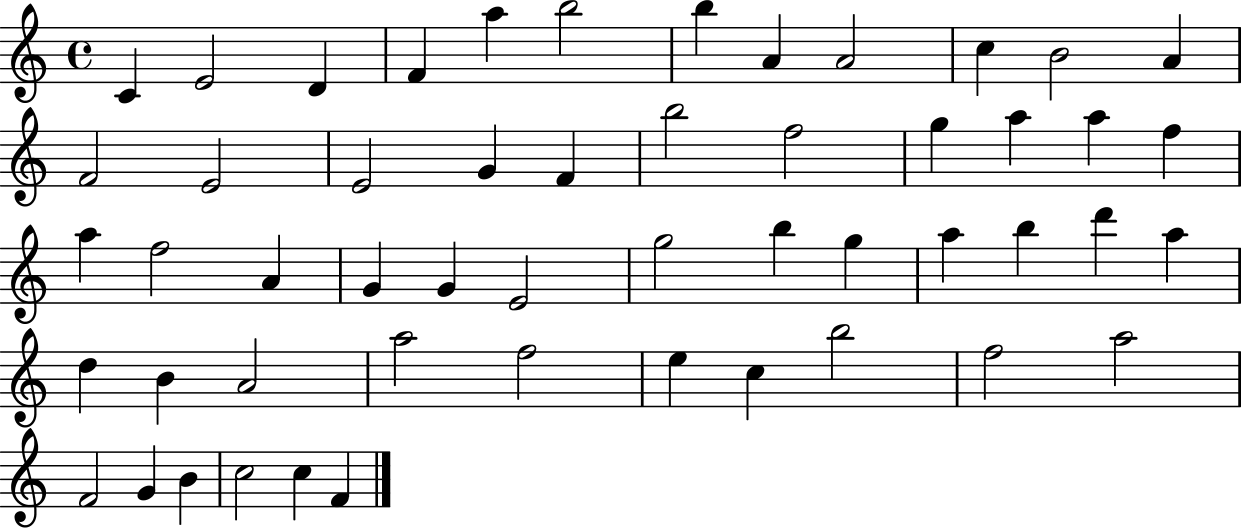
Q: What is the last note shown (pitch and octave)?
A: F4